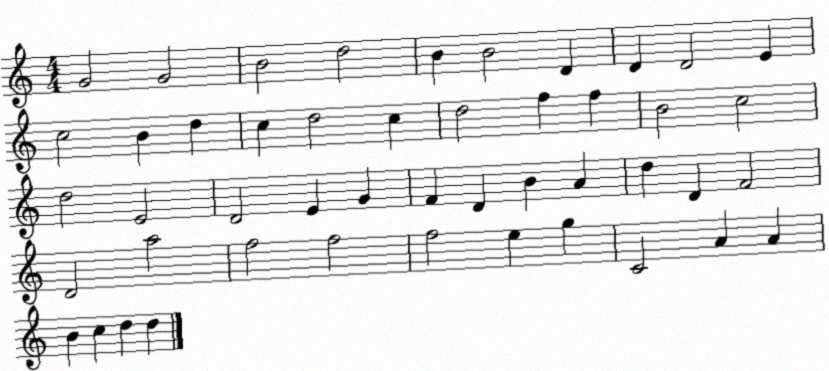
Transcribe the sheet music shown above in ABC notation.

X:1
T:
M:4/4
L:1/8
K:C
G4 G4 | B4 d4 | B2 B4 D2 | D2 D4 E2 |
c4 B2 d2 | c2 d4 c2 | d4 f2 f2 | B4 c4 |
d4 E4 | D4 E2 G2 | F2 D2 B2 A2 | d2 D2 F4 |
D4 a4 | f4 f4 | f4 e2 g2 | C4 A2 A2 |
B2 c2 d2 d2 |]